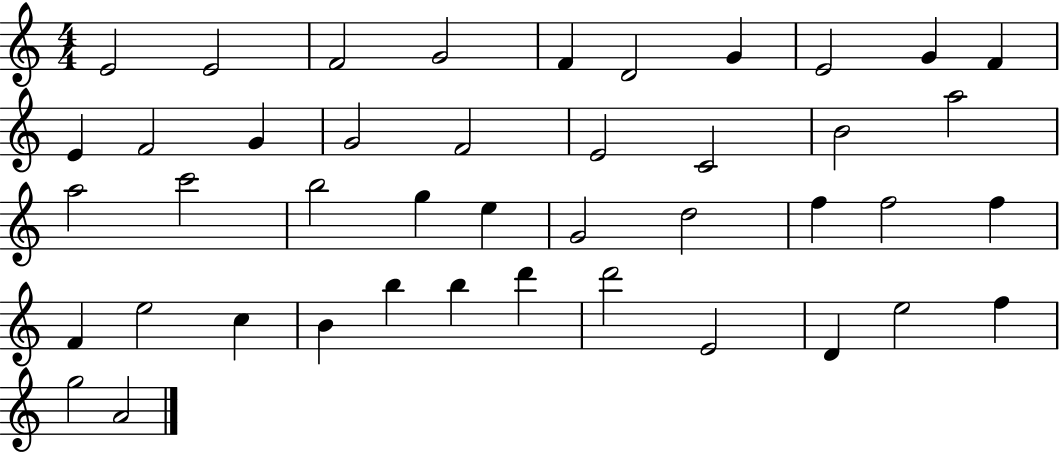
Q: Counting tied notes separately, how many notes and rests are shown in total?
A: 43